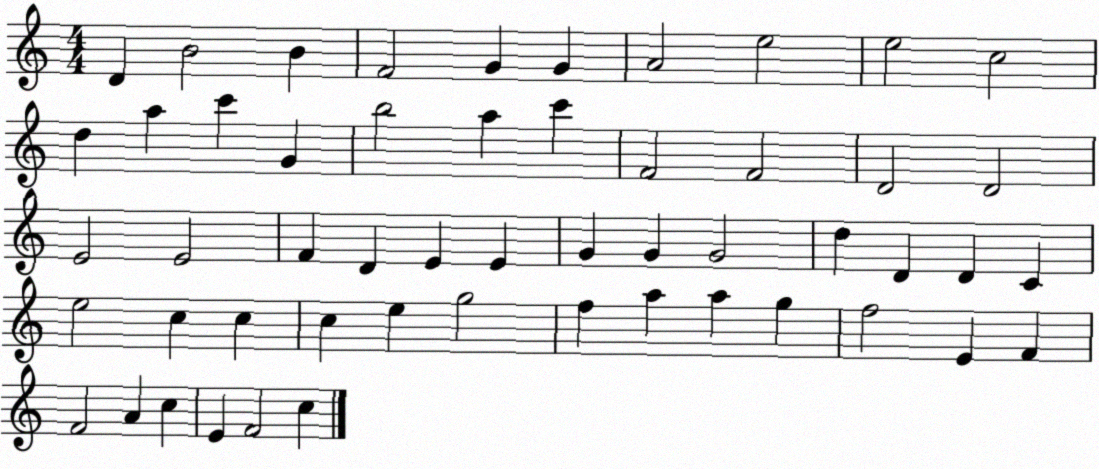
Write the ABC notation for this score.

X:1
T:
M:4/4
L:1/8
K:C
D2 B4 B2 | F4 G2 G2 | A4 e4 | e4 c4 |
d2 a2 c'2 G2 | b4 a2 c'2 | F4 F4 | D4 D4 |
E4 E4 | F2 D2 E2 E2 | G2 G2 G4 | d2 D2 D2 C2 |
e4 c2 c2 | c2 e2 g4 | f2 a2 a2 g2 | f4 E2 F2 |
F4 A2 c2 | E2 F4 c2 |]